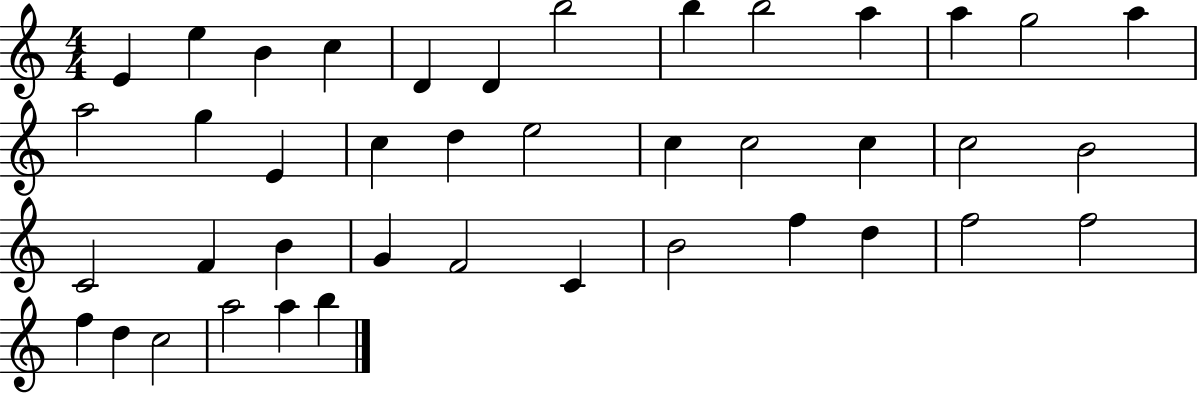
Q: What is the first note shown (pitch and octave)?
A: E4